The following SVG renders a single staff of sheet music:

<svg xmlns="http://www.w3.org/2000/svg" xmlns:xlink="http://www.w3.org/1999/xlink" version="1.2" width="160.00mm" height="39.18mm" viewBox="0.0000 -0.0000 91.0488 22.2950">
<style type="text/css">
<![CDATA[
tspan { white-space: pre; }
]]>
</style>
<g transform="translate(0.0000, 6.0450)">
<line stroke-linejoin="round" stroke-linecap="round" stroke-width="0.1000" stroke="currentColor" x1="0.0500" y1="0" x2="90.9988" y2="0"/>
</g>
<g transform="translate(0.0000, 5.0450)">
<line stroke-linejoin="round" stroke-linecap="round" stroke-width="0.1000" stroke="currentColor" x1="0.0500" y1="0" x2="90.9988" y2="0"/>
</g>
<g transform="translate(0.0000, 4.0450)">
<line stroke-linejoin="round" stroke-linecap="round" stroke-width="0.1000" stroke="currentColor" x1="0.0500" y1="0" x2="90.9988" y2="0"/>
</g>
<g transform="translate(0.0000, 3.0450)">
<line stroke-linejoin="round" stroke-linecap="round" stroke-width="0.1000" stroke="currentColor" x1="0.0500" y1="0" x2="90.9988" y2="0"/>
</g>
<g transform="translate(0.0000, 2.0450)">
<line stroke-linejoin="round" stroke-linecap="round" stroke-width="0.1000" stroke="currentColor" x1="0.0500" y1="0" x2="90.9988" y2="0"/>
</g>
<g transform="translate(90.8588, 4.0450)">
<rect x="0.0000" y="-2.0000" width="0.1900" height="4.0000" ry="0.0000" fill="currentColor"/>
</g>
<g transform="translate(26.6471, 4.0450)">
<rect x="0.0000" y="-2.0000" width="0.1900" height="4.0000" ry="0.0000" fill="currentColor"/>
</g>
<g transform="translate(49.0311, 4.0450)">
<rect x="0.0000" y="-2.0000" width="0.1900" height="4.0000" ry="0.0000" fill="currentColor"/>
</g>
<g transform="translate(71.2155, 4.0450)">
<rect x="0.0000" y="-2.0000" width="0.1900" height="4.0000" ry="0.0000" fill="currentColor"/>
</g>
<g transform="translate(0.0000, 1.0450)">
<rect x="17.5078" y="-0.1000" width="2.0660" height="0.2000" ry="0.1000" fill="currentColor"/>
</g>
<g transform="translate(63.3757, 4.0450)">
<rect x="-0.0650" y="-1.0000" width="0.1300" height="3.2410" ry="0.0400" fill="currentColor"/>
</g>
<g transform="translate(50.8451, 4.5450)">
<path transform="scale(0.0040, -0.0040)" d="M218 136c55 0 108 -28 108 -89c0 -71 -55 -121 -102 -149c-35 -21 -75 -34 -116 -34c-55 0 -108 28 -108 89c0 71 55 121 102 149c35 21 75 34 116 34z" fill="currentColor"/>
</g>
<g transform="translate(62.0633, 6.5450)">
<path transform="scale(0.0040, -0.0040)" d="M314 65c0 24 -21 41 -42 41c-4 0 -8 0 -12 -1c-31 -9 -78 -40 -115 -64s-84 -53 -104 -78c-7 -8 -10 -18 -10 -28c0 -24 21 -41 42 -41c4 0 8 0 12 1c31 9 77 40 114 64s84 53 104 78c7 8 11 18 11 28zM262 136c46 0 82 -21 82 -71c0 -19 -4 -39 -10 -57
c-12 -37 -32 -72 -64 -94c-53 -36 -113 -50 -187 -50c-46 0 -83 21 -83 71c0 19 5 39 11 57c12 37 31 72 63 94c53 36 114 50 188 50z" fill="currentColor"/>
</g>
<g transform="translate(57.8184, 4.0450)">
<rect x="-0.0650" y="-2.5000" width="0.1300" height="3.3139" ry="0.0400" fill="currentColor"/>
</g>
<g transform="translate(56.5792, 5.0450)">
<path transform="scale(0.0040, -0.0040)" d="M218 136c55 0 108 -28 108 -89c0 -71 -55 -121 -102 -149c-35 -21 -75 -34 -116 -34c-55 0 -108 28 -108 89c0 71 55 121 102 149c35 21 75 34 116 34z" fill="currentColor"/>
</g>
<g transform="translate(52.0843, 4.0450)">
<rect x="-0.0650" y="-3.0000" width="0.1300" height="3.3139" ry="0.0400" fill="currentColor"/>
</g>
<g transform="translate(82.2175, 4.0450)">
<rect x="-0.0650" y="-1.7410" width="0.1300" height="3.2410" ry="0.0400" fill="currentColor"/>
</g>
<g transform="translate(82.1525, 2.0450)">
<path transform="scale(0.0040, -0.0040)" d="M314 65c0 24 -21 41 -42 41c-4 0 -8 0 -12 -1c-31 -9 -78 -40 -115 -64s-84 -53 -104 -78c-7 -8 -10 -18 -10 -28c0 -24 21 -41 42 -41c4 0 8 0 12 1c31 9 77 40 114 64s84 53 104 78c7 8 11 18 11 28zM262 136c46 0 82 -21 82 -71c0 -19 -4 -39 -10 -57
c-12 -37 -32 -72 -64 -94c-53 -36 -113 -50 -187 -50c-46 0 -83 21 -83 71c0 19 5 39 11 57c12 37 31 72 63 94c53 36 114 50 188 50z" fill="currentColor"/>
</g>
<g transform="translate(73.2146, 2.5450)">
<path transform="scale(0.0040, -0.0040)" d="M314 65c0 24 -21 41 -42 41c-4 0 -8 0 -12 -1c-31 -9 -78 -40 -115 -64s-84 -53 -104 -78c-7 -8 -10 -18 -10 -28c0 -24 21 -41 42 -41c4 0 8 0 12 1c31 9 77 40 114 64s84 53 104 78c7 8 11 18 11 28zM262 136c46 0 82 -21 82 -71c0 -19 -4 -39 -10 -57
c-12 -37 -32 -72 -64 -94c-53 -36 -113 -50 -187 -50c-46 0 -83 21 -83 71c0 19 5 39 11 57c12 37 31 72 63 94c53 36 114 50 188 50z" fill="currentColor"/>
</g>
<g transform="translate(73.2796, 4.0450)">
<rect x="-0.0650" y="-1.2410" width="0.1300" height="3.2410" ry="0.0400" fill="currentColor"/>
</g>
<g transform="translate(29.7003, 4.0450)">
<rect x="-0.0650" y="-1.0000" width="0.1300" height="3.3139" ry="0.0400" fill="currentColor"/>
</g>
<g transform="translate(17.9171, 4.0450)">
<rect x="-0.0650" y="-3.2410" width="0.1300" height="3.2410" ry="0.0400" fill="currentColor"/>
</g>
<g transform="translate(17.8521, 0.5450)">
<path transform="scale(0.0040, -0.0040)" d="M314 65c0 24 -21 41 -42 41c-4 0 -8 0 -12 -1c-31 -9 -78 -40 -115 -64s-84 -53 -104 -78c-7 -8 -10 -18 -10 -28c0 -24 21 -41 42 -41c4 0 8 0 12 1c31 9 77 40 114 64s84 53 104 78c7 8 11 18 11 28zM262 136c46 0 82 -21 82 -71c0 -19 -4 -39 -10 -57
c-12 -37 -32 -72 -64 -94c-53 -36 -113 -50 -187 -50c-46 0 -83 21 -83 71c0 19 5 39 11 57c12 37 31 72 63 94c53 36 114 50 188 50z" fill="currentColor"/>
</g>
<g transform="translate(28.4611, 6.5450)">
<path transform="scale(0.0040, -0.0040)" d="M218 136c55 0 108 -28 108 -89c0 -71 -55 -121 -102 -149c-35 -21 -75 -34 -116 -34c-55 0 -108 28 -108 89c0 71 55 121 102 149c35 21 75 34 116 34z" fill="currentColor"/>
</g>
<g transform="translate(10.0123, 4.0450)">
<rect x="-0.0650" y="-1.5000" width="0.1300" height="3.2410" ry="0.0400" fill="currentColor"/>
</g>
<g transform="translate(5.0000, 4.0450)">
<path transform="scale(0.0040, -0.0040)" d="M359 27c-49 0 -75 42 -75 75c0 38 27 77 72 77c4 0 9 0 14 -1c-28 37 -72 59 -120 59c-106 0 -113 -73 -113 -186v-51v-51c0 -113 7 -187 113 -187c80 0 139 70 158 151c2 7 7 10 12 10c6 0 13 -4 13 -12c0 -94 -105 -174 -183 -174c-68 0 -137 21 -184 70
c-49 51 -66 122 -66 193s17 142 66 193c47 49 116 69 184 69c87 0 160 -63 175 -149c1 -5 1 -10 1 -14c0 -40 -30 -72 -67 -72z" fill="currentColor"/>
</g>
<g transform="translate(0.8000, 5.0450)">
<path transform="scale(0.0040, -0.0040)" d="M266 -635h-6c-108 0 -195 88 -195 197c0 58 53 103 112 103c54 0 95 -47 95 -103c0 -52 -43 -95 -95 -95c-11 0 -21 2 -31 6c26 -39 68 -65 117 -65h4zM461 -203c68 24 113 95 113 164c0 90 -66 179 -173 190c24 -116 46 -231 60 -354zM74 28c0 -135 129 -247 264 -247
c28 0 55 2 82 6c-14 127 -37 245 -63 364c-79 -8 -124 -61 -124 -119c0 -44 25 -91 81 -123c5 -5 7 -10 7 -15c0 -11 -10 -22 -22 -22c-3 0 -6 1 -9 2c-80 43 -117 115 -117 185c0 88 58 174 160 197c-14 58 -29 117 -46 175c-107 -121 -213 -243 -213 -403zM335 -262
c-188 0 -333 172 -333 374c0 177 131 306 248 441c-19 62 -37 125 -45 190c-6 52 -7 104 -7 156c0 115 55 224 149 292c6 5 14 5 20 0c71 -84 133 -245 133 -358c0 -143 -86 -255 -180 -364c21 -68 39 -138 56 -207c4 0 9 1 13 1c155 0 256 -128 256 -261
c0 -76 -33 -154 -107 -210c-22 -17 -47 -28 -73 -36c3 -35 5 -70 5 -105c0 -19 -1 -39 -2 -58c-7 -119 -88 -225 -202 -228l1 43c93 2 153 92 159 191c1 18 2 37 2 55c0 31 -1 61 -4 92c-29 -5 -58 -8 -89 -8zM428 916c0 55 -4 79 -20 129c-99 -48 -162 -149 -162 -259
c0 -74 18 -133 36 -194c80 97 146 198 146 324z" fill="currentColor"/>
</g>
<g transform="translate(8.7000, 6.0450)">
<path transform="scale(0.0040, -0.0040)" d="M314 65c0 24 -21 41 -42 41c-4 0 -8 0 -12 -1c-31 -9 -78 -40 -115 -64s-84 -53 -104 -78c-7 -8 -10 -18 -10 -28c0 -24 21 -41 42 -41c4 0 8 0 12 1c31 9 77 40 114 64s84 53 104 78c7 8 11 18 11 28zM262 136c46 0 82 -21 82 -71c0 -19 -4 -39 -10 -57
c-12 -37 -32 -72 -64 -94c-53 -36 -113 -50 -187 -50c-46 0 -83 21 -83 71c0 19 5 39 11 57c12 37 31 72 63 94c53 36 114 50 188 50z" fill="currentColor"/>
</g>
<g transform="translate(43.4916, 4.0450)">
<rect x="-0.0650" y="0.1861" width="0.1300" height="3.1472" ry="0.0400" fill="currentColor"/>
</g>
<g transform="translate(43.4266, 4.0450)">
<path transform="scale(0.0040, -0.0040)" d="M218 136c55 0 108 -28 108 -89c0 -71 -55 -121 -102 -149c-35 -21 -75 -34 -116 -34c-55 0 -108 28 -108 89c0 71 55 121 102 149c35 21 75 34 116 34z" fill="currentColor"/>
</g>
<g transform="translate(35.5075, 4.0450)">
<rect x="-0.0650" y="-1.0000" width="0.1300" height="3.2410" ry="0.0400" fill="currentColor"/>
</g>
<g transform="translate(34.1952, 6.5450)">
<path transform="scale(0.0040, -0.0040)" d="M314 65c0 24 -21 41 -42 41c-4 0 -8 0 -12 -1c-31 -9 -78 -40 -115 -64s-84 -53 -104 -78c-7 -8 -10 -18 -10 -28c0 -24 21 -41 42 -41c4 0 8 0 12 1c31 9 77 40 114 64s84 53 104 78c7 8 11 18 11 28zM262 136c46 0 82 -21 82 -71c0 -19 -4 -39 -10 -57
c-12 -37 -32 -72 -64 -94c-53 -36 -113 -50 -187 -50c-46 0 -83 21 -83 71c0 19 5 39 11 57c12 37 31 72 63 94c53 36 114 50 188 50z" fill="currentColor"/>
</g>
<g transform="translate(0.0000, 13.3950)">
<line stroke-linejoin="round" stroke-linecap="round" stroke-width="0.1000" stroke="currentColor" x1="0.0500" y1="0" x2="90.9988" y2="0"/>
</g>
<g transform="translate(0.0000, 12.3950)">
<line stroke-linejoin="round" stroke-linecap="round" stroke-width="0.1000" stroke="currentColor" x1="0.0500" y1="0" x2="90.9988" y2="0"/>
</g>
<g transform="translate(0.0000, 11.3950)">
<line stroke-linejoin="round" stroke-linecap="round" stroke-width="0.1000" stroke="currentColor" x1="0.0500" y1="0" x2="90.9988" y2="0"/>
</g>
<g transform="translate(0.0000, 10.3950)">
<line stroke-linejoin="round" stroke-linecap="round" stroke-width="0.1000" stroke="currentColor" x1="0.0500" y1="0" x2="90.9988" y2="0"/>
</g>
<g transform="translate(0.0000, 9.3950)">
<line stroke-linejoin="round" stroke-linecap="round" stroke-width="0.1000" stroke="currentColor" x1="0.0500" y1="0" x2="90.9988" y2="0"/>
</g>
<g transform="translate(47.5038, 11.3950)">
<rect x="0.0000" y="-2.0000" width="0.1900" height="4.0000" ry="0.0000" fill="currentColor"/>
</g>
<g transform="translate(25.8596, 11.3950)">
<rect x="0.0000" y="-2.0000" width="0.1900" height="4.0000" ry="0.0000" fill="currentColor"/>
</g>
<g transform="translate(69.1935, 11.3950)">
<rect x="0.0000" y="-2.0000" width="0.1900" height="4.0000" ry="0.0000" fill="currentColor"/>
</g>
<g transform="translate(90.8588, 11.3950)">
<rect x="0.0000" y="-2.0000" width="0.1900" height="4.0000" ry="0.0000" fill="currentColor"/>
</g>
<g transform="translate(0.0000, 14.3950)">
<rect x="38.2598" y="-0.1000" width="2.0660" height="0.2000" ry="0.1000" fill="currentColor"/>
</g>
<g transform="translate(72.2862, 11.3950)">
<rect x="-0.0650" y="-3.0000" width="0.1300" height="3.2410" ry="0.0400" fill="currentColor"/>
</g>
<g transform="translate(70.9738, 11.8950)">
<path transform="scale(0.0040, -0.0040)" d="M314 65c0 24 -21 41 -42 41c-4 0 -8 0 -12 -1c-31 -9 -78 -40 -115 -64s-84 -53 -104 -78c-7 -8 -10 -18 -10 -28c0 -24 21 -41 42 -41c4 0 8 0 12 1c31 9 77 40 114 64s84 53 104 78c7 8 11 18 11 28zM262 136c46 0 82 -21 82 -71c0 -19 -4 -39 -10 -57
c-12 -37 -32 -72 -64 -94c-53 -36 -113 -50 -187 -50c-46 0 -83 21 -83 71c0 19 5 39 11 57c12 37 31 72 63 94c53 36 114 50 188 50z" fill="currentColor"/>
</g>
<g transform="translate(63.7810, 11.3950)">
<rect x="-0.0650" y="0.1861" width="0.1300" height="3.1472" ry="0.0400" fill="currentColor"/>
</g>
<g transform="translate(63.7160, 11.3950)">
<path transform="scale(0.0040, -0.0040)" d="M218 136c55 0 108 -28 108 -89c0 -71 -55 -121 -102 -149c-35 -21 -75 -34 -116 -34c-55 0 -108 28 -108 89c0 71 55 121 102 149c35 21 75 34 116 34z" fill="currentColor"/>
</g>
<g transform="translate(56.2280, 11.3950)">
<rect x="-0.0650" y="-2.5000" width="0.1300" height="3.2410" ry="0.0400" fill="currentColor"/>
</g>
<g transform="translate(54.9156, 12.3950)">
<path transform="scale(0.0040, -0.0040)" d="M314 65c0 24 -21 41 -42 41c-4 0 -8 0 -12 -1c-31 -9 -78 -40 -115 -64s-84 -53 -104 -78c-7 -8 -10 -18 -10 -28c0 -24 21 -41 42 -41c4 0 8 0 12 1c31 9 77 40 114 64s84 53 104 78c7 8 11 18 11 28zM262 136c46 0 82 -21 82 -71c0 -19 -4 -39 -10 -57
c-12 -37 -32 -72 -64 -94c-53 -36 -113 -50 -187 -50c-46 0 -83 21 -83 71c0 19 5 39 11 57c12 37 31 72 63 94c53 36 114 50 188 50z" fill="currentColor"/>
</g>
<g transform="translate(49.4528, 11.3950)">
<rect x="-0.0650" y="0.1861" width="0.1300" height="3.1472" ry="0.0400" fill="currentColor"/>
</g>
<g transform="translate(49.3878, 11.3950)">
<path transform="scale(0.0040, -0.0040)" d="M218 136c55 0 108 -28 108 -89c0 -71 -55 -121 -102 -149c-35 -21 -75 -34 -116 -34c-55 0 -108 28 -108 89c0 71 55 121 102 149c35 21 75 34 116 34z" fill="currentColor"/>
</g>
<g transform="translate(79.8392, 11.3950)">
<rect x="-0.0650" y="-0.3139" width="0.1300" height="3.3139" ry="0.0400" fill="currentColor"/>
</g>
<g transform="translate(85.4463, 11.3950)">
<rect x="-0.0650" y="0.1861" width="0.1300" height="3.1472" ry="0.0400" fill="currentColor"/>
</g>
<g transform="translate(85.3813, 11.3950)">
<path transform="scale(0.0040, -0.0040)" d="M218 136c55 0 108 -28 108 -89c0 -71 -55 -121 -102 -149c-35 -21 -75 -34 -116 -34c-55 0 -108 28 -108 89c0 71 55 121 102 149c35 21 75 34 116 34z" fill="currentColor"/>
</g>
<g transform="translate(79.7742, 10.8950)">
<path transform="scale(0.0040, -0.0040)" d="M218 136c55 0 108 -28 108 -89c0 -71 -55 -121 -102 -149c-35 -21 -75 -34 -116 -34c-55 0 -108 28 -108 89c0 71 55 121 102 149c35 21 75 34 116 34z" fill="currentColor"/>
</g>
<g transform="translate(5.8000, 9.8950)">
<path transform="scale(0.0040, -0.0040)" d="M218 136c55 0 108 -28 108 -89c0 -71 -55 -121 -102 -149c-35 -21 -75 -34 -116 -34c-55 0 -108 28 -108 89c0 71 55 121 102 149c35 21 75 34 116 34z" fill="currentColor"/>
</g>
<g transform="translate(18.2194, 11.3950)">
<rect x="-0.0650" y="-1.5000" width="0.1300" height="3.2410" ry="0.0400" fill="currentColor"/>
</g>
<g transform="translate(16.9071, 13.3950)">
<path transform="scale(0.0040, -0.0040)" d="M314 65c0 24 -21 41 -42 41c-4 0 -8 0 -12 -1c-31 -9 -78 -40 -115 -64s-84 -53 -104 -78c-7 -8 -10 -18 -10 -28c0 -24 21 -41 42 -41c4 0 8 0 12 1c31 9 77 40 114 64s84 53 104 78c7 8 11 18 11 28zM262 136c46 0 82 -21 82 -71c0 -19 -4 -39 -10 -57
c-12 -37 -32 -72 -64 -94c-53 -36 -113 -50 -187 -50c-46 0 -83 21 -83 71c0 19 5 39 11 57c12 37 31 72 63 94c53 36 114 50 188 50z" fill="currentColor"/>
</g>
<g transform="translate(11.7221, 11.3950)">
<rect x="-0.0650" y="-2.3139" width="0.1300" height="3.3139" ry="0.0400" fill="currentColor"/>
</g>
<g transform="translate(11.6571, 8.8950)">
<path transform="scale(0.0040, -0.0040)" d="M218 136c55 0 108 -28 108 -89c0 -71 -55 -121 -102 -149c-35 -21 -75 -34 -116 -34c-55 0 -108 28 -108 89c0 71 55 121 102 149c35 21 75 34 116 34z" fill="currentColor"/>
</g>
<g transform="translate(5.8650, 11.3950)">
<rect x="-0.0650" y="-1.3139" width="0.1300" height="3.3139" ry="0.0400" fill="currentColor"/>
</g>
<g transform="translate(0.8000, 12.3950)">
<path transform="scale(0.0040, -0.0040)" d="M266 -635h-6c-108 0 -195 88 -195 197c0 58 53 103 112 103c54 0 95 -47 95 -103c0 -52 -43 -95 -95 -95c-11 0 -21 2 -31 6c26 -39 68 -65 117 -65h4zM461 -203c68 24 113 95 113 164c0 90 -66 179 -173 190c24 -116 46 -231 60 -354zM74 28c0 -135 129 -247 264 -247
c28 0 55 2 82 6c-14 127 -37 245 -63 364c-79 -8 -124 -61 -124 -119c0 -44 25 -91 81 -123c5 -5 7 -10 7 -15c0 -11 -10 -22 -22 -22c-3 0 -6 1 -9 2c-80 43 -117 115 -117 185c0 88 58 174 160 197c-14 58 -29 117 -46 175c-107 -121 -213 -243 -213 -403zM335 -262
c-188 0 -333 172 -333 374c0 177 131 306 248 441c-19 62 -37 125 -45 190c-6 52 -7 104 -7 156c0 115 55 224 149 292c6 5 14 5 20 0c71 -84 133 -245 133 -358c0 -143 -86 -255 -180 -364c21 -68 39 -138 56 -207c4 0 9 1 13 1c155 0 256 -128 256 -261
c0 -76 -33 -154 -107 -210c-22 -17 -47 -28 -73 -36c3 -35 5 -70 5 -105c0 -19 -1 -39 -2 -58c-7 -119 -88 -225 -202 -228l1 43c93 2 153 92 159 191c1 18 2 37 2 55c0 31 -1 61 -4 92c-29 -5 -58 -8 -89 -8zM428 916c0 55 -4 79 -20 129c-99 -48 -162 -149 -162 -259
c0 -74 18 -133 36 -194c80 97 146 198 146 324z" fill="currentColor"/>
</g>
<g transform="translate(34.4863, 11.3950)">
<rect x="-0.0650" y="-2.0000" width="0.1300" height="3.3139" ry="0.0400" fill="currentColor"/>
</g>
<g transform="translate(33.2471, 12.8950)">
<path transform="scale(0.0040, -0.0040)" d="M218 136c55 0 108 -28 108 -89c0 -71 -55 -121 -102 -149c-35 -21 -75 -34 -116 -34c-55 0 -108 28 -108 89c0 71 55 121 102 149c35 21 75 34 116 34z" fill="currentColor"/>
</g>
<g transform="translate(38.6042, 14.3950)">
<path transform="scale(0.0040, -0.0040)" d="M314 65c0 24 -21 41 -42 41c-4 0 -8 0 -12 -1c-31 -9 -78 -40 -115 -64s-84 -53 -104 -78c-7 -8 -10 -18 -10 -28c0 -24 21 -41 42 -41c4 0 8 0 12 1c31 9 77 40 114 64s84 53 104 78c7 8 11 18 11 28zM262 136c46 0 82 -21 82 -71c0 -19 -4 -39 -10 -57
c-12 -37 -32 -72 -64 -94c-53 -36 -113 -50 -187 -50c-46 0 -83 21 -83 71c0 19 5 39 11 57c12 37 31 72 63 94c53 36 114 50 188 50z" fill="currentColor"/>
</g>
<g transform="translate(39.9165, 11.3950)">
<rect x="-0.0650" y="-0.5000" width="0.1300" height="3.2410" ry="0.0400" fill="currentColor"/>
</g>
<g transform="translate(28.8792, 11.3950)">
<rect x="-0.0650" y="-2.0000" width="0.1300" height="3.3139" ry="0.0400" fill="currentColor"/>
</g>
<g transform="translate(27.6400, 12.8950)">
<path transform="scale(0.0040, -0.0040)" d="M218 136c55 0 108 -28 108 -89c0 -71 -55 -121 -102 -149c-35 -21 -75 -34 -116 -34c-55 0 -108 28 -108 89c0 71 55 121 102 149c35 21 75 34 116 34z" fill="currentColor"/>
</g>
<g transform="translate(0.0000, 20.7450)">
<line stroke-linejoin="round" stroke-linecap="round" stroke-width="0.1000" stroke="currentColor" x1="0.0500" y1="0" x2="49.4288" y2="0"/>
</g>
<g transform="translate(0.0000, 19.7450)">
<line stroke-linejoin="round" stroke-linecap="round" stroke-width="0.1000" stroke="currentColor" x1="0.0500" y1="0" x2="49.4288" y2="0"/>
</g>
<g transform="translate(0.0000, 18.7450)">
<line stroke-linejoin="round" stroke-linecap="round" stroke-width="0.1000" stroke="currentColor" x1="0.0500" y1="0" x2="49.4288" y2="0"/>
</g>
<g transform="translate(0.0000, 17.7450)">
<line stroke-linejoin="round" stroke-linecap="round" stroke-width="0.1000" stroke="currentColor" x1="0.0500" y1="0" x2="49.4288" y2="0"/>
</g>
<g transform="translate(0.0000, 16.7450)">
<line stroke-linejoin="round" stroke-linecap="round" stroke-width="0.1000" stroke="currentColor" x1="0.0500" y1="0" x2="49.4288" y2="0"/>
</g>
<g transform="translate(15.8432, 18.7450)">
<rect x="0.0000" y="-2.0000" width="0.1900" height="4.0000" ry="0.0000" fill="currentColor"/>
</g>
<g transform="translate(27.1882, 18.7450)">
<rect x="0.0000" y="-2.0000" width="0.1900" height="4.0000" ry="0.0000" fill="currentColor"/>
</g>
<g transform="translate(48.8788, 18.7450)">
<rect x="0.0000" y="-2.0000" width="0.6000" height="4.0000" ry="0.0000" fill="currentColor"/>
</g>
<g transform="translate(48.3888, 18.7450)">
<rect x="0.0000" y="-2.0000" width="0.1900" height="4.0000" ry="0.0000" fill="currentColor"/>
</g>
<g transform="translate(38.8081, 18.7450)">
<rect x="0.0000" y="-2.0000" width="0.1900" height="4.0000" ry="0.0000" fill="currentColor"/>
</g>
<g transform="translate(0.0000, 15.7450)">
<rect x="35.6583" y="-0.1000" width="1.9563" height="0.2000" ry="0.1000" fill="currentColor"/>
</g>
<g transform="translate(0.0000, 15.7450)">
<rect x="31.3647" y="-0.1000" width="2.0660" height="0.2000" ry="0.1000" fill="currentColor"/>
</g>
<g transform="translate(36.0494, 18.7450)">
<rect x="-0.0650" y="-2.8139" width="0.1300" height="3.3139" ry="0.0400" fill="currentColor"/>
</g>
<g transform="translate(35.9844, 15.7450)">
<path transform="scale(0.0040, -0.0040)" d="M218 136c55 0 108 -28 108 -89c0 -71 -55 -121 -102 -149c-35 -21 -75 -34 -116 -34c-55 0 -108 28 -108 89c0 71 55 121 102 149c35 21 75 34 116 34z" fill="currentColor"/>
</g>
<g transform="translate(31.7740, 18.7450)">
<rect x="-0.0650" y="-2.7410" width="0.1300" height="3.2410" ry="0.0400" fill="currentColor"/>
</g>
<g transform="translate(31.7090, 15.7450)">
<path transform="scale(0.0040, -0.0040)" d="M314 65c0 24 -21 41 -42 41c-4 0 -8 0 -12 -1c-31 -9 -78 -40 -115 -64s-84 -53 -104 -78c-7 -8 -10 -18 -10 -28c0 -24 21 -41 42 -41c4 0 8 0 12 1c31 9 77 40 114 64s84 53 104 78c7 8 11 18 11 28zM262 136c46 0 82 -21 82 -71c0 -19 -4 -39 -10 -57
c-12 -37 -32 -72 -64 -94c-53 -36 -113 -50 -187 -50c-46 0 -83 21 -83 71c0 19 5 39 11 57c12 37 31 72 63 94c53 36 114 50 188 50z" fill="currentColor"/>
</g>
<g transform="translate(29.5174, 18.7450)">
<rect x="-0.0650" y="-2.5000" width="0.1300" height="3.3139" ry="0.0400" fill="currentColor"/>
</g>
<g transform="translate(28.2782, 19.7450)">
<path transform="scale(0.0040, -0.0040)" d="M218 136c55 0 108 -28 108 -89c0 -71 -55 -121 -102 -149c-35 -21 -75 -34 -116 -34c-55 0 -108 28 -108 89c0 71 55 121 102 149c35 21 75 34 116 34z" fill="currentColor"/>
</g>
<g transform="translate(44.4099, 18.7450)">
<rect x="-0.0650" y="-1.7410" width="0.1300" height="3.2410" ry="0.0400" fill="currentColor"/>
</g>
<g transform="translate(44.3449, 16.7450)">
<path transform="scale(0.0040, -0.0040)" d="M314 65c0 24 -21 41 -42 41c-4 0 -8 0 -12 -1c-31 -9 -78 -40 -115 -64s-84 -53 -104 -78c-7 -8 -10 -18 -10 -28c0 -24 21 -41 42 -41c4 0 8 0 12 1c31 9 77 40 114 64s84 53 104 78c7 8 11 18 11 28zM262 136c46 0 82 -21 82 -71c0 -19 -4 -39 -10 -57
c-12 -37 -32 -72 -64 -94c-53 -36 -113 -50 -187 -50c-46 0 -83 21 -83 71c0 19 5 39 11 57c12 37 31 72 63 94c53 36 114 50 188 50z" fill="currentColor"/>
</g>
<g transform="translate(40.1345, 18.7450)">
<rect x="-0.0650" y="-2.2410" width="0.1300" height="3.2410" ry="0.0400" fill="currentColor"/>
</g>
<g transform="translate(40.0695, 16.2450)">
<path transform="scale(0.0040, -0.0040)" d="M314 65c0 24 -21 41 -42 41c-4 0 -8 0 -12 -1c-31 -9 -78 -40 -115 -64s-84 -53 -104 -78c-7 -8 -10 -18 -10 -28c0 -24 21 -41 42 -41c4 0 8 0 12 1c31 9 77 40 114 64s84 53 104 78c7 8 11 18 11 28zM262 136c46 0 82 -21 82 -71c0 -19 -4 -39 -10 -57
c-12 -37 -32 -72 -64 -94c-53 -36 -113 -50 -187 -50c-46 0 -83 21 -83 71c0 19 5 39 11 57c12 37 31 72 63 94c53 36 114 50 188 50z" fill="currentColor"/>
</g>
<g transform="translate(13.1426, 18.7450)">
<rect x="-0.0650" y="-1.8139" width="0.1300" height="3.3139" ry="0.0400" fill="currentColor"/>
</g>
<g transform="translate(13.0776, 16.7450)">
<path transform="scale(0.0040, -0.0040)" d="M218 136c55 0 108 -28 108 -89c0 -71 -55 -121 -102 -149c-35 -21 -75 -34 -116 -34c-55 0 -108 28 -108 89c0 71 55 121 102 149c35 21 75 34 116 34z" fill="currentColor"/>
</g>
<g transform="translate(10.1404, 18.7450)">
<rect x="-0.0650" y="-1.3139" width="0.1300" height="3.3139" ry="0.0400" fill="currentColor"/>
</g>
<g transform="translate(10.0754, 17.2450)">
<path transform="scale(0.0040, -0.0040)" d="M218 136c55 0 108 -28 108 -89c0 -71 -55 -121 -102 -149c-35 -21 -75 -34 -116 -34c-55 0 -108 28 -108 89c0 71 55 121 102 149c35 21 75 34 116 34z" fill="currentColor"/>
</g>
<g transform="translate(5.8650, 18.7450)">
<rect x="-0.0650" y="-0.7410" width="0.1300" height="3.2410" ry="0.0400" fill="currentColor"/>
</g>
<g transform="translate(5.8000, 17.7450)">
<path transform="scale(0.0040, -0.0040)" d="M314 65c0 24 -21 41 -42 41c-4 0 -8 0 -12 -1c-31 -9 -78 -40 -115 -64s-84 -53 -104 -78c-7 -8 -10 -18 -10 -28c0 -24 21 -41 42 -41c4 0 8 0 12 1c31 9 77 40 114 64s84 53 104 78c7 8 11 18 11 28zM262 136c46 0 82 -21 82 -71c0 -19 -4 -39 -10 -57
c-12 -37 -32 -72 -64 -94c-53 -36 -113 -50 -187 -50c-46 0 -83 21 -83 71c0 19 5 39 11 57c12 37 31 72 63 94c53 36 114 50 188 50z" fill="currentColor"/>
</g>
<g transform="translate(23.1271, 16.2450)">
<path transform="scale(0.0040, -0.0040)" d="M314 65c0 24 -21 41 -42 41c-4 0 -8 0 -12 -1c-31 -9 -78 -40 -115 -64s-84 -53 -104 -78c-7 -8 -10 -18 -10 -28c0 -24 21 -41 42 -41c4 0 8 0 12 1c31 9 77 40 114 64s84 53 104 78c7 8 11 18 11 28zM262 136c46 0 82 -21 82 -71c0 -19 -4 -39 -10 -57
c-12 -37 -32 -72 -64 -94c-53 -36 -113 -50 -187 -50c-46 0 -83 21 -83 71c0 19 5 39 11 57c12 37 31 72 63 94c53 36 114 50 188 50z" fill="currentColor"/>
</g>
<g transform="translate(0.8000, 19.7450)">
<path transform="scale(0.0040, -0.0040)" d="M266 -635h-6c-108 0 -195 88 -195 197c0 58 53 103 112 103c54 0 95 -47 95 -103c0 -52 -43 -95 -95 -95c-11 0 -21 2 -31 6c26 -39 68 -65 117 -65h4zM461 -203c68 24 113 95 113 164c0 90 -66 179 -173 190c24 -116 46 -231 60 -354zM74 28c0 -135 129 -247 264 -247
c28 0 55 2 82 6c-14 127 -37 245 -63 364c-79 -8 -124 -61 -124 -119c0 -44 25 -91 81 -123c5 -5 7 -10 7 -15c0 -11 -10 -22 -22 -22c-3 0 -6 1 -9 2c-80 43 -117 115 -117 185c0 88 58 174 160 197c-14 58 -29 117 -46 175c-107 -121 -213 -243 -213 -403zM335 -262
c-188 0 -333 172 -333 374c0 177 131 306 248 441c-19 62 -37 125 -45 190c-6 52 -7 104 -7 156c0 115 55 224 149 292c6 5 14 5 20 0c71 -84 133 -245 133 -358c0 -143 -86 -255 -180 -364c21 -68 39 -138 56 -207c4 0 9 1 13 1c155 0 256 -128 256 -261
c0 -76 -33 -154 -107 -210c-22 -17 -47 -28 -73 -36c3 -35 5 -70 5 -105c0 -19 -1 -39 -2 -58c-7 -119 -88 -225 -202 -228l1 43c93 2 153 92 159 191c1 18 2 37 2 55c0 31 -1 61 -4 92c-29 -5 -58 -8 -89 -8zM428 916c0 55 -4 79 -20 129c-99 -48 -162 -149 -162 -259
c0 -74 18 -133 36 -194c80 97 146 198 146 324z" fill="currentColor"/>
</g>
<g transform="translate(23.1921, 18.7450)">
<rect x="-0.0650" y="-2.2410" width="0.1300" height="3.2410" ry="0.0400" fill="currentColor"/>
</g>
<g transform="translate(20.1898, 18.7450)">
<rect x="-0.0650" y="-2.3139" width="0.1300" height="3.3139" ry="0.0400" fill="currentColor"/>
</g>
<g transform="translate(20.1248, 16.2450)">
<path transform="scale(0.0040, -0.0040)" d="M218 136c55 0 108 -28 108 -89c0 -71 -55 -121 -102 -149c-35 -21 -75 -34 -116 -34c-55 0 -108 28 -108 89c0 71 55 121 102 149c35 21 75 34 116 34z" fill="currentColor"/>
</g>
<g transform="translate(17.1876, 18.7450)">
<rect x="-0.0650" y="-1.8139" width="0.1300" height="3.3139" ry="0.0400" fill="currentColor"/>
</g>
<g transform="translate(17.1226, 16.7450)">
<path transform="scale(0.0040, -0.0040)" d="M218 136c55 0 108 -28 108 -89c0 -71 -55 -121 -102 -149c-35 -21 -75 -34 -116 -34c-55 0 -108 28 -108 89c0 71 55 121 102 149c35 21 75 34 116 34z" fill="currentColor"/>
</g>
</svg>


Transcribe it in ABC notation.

X:1
T:
M:C
L:1/8
K:C
E4 b4 | D2 D4 B2 | A2 G2 D4 | e4 f4 |
e2 g2 E4 | F2 F2 C4 | B2 G4 B2 | A4 c2 B2 |
d4 e2 f2 | f2 g2 g4 | G2 a4 a2 | g4 f4 |]